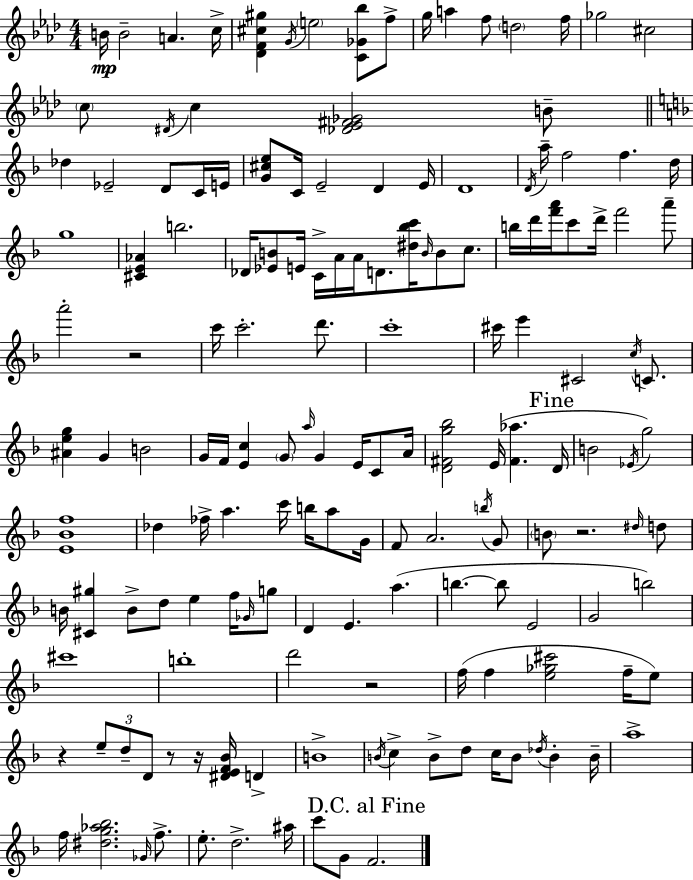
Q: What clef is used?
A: treble